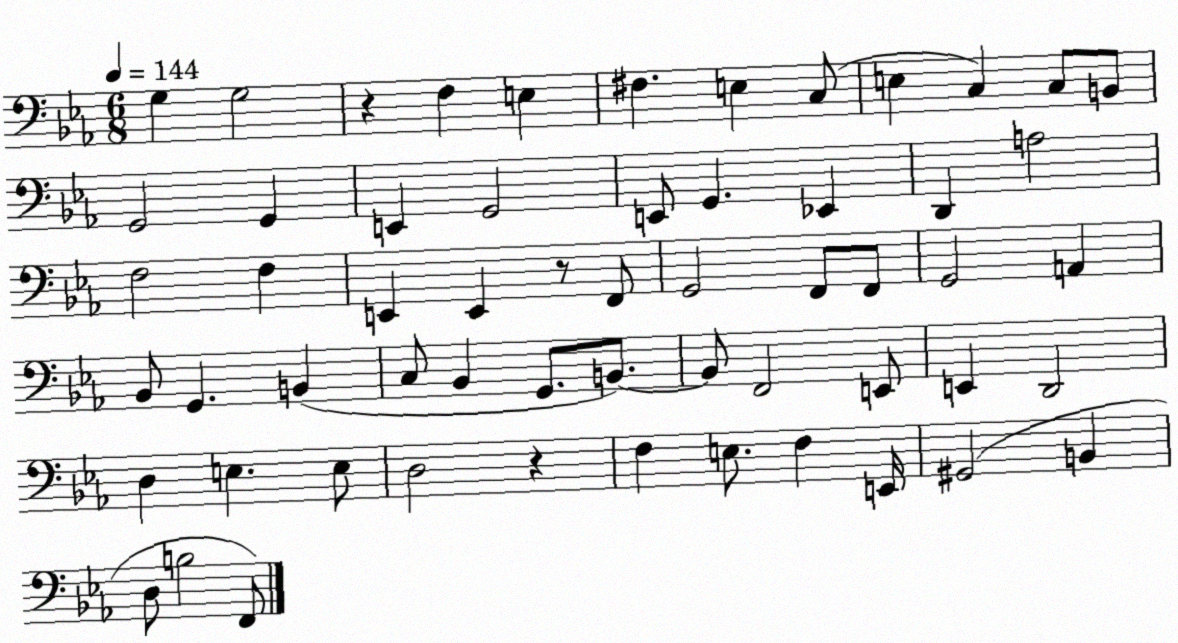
X:1
T:
M:6/8
L:1/8
Q:1/4=144
K:Eb clef=bass
G,2 G,4 | z2 F,2 =E,2 | ^F,3 =E,2 (C, | =E,2 C,2) C, =B,, |
G,,4 G,,2 | =E,,2 G,,4 | =E,, G,,3 _E,,2 | D,,2 =A,4 |
F,4 F,2 | =E,,2 =E,,2 z F,, | G,,4 F,, F,, | G,,4 =A,,2 |
B,, G,,3 (=B,,2 | C, B,,2 G,,3/2 =B,,3/2-) | =B,, F,,4 =E,, | =E,,2 D,,4 |
D,2 =E,3 =E, | D,4 z2 | F,2 =E,3/2 F,2 =E,,/2 | (^G,,4 =B,,2 |
D, =B,4 F,,) |]